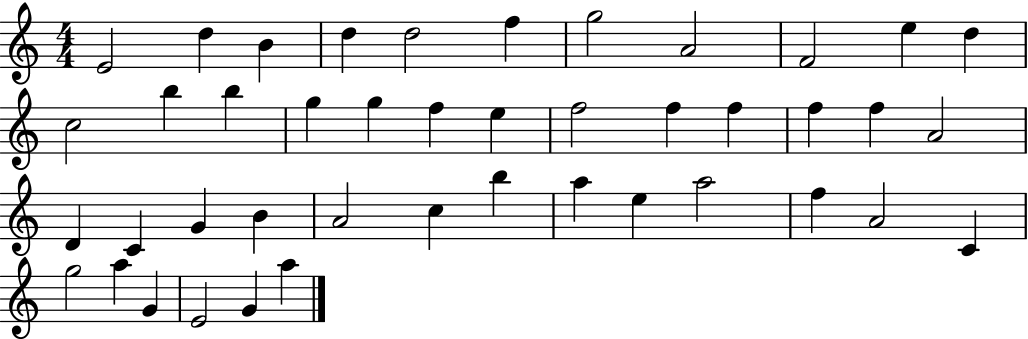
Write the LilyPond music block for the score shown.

{
  \clef treble
  \numericTimeSignature
  \time 4/4
  \key c \major
  e'2 d''4 b'4 | d''4 d''2 f''4 | g''2 a'2 | f'2 e''4 d''4 | \break c''2 b''4 b''4 | g''4 g''4 f''4 e''4 | f''2 f''4 f''4 | f''4 f''4 a'2 | \break d'4 c'4 g'4 b'4 | a'2 c''4 b''4 | a''4 e''4 a''2 | f''4 a'2 c'4 | \break g''2 a''4 g'4 | e'2 g'4 a''4 | \bar "|."
}